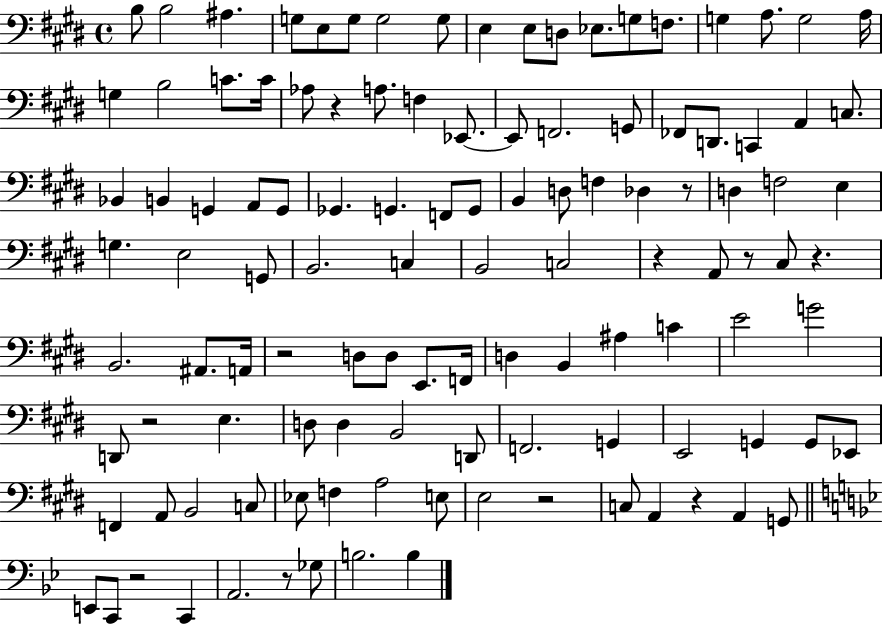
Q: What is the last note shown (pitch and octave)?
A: B3